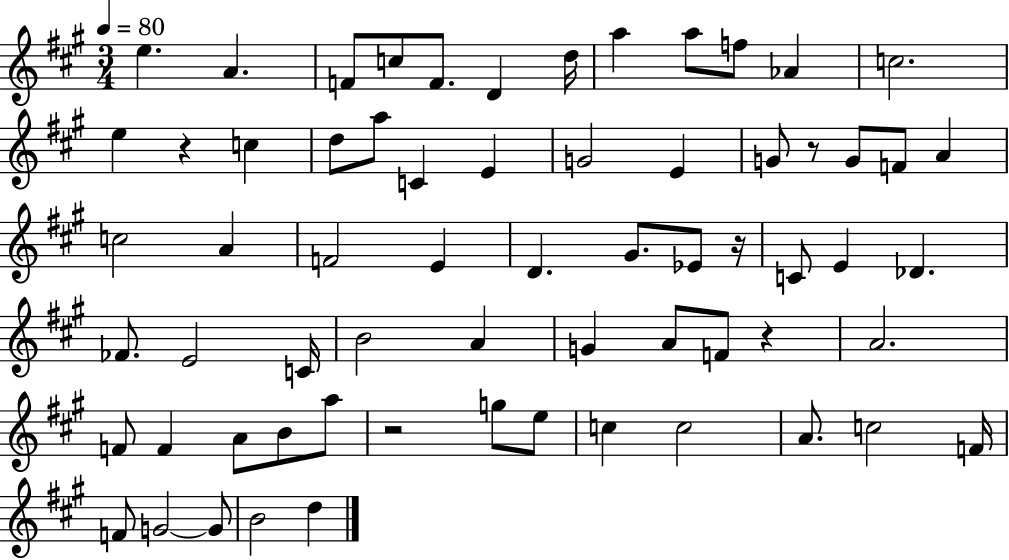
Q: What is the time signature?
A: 3/4